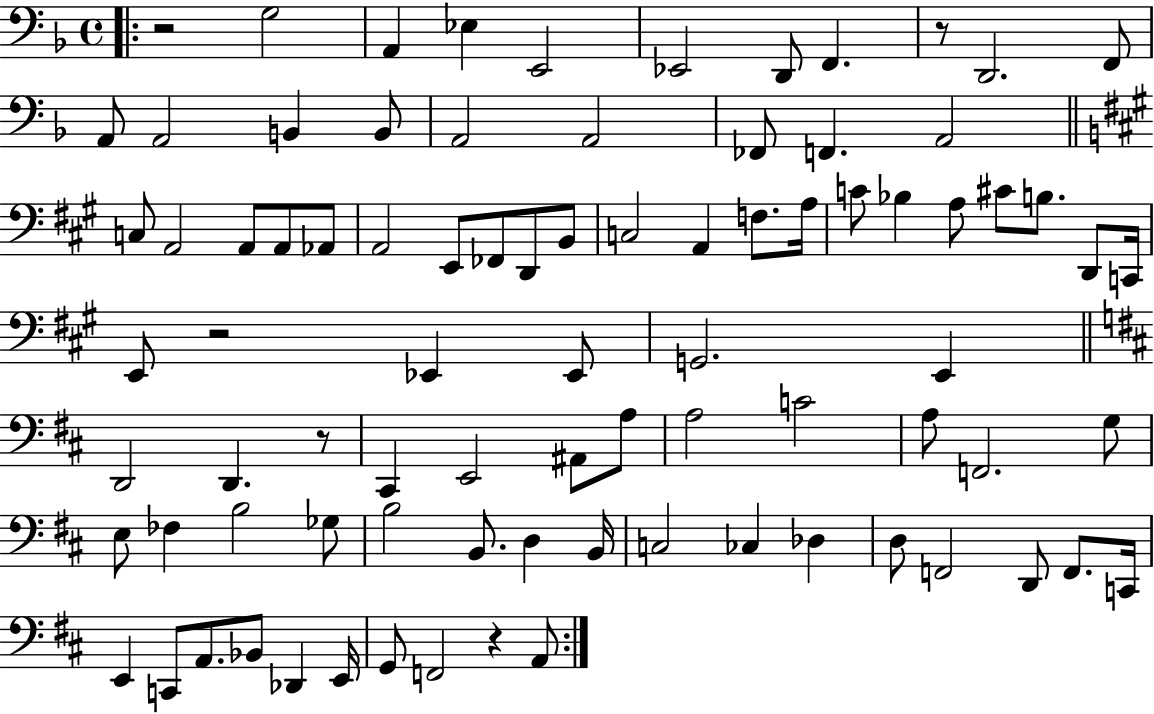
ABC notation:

X:1
T:
M:C
L:1/8
K:F clef=bass
|: z4 G,4 | A,,2 _E,2 =E,,4 | _E,,4 D,, F,,3 | z D,,6 F,, |
A,, A,,4 =B,,2 =B,, | A,,4 A,,4 | _F,, =F,,3 A,,4 ||
K:A clef=bass
=C, A,,4 A,, A,, _A,, | A,,4 E,, _F,, D,, B,, | =C,4 A,,2 =F,3/2 A,/2 | =C _B,2 A, ^C =B,3/2 D,, =C,,/2 |
E,, z4 _E,,2 _E,, | =G,,6 E,,2 ||
K:Bm clef=bass
D,,4 D,,3 z | C,,2 E,,4 ^A,, =A, | A,4 =C4 | A, =F,,6 G, |
E, _F,2 B,4 _G, | B,4 B,,3/2 D,2 B,,/2 | =C,4 _C,2 _D,2 | D, =F,,4 D,, =F,,3/2 =C,,/2 |
E,,2 =C,, A,,3/2 _B,, _D,,2 E,,/2 | G,, =F,,4 z2 A,, :|